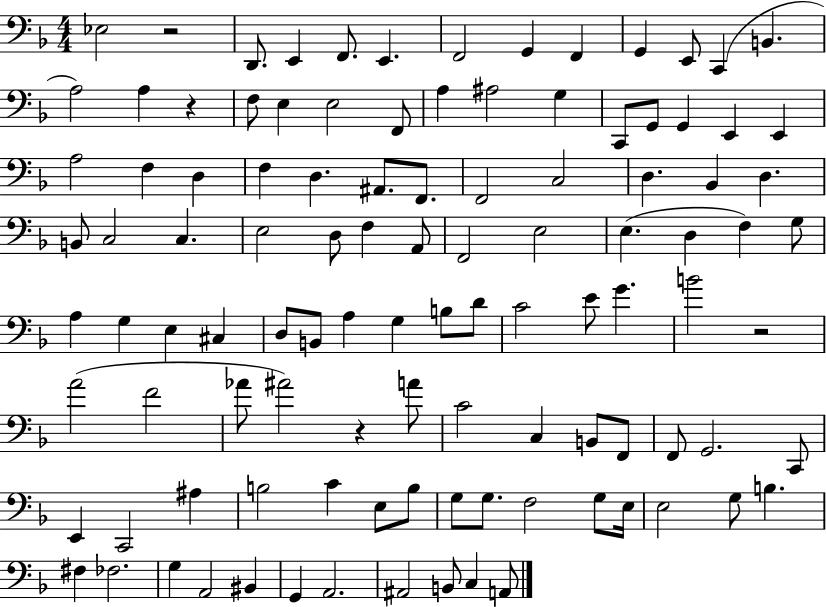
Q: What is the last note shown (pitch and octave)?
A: A2